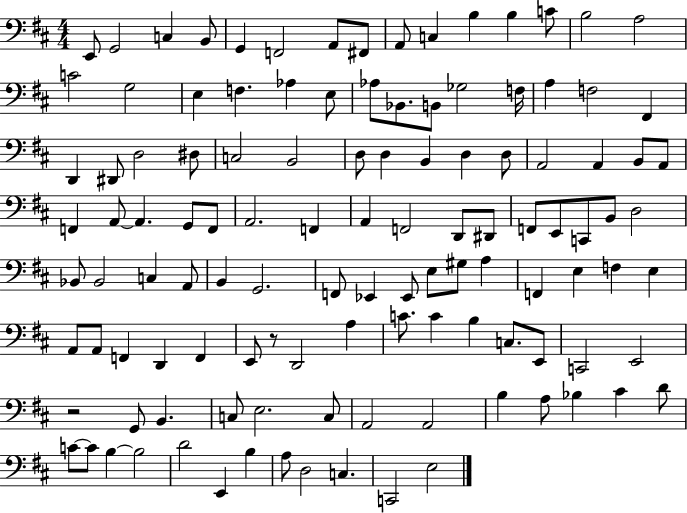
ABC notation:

X:1
T:
M:4/4
L:1/8
K:D clef=bass
E,, G,,4 =C,2 B,, | G,,2 =F,,4 A,, ^F,, | A,, =C,2 B,2 B,2 =C | B,4 A,4 |
=C4 G,4 | E,2 =F,3 _A,2 E, | _A, _B,,3/2 =B,, _G,4 =F,/2 | A,2 =F,4 ^F,,2 |
D,,2 ^D,, =D,4 ^D, | =C,4 B,,4 | D, D,2 B,,2 D,2 D, | A,,4 A,,2 B,, A,, |
=F,,2 A,,- A,,3 G,, =F,, | A,,6 =F,,2 | A,,2 =F,,4 D,, ^D,, | =F,, E,, =C,, B,, D,4 |
_B,, _B,,4 =C,2 A,, | B,,2 G,,6 | =F,, _E,,2 _E,, =E, ^G, A,2 | =F,,2 E,2 =F,2 E,2 |
A,, A,, =F,,2 D,,2 =F,,2 | E,, z D,,4 A,2 | =C3/2 =C2 B,2 =C,3/2 E,, | =C,,4 E,,4 |
z4 G,, B,,3 | =C, E,6 =C, | A,,4 A,,4 | B,2 A, _B,2 C2 D |
=C- =C B,2- B,4 | D4 E,,2 B,2 | A, D,4 =C,3 | =C,,4 E,4 |]